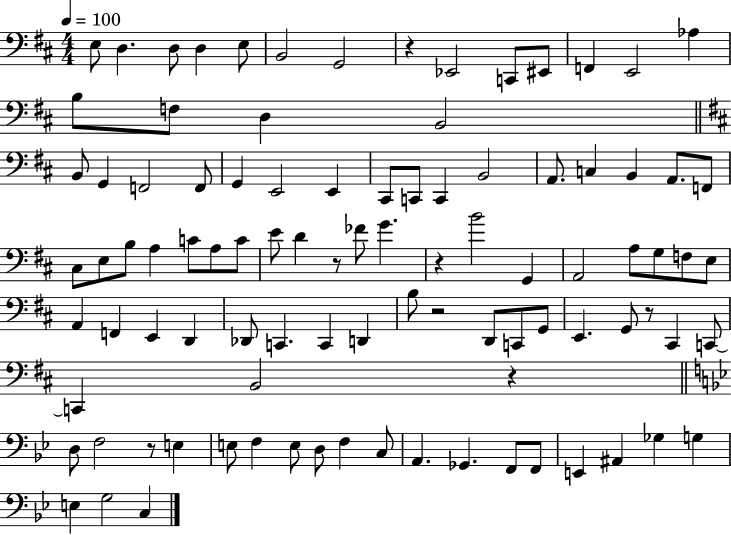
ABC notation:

X:1
T:
M:4/4
L:1/8
Q:1/4=100
K:D clef=bass
E, D,3 D, D,2 E, | B,,4 G,,4 | z2 _E,,4 =C,, ^E,, | =F,,2 E,,4 _A,2 |
B, =F, D,2 B,,4 ||
K:D clef=bass
B,, G,,2 =F,,4 =F,, | G,,2 E,,4 E,,2 | C,, =C,, =C,,2 B,,4 | A,,3/2 =C,2 B,,2 A,,3/2 =F,, |
C, E, B, A,2 =C A, =C | E D2 z _F G3 | z2 B4 G,,2 | A,,4 A, G, =F, E, |
A,,2 =F,,2 E,,2 D,,2 | _D,, =C,,3 =C,,2 =D,,2 | B, z4 D,, =C,, G,, | E,,3 G,, z C,,2 =C,,- |
=C,,2 B,,4 z2 ||
K:Bb clef=bass
D, F,4 z =E,2 | =E, F,2 =E, D, F,2 C, | A,,3 _G,,3 F,, F,, | =E,,2 ^A,,2 _G,2 =G,2 |
=E,2 G,4 C,2 |]